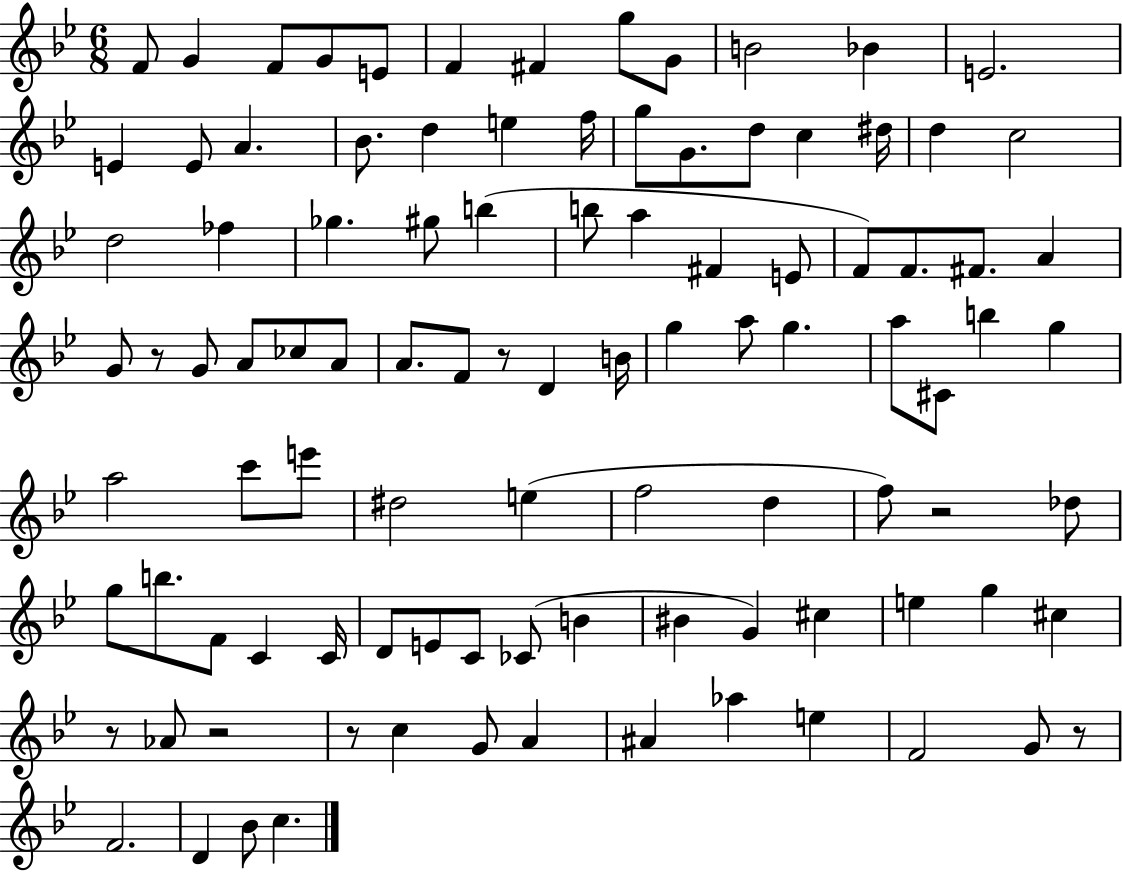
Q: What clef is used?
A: treble